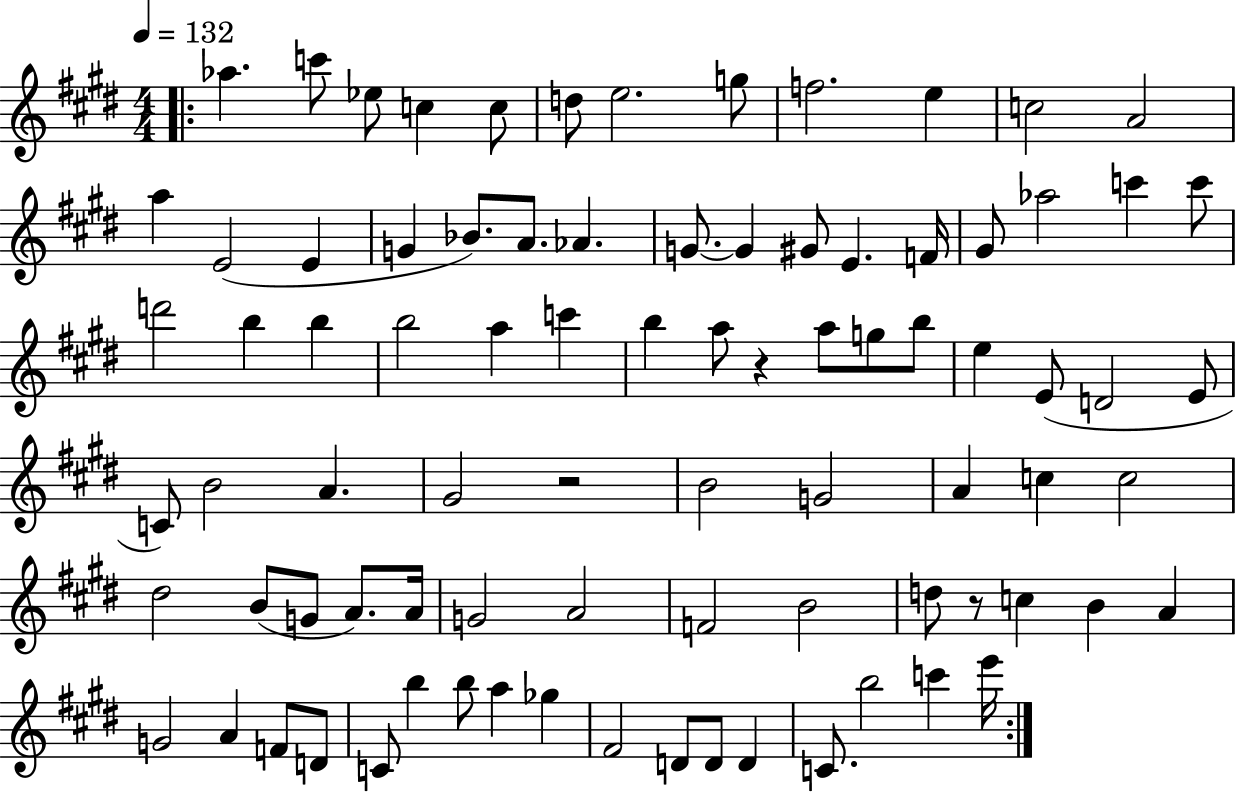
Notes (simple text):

Ab5/q. C6/e Eb5/e C5/q C5/e D5/e E5/h. G5/e F5/h. E5/q C5/h A4/h A5/q E4/h E4/q G4/q Bb4/e. A4/e. Ab4/q. G4/e. G4/q G#4/e E4/q. F4/s G#4/e Ab5/h C6/q C6/e D6/h B5/q B5/q B5/h A5/q C6/q B5/q A5/e R/q A5/e G5/e B5/e E5/q E4/e D4/h E4/e C4/e B4/h A4/q. G#4/h R/h B4/h G4/h A4/q C5/q C5/h D#5/h B4/e G4/e A4/e. A4/s G4/h A4/h F4/h B4/h D5/e R/e C5/q B4/q A4/q G4/h A4/q F4/e D4/e C4/e B5/q B5/e A5/q Gb5/q F#4/h D4/e D4/e D4/q C4/e. B5/h C6/q E6/s